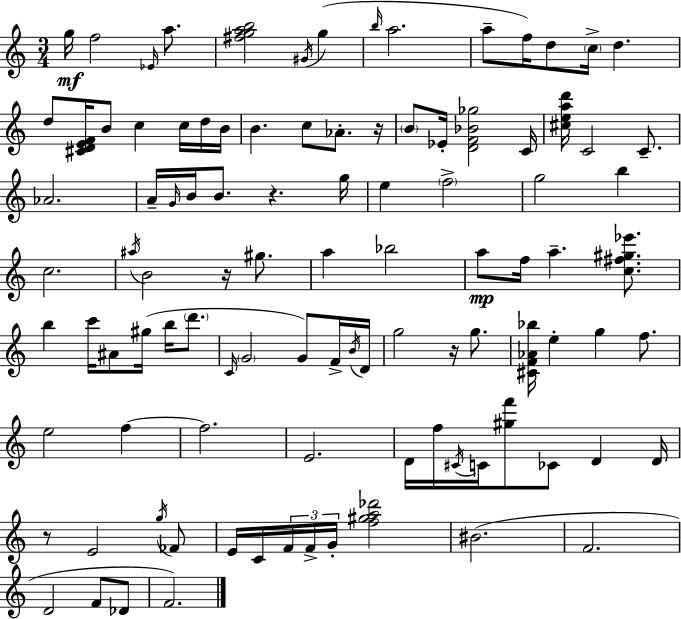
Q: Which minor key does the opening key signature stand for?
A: A minor